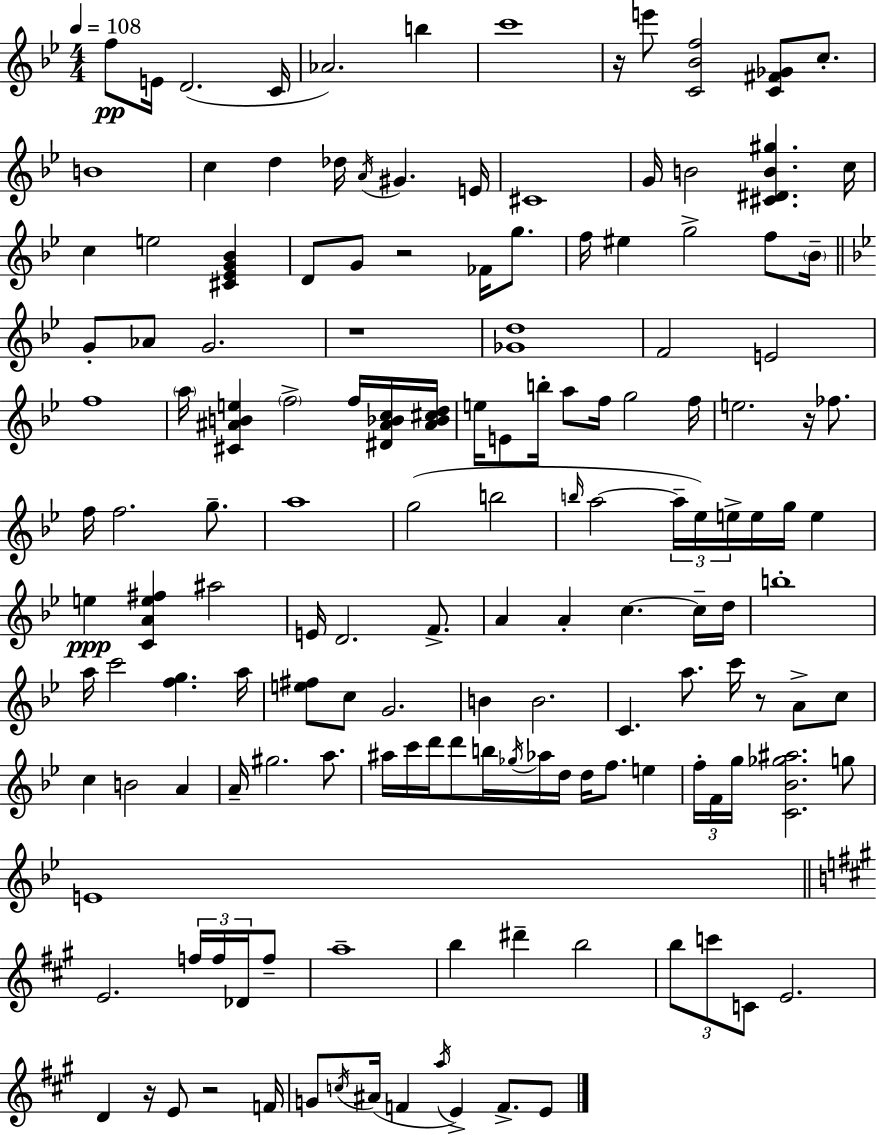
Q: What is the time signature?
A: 4/4